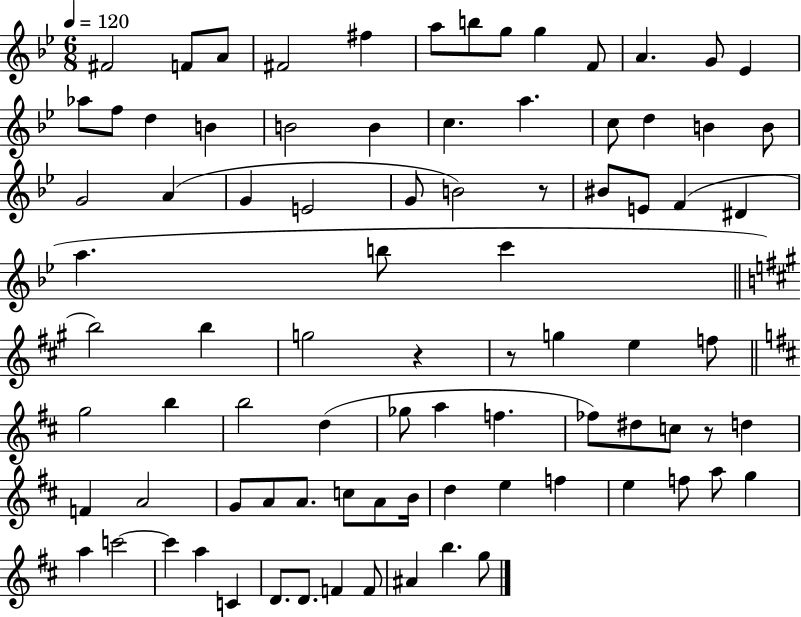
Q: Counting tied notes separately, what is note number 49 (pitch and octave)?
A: Gb5